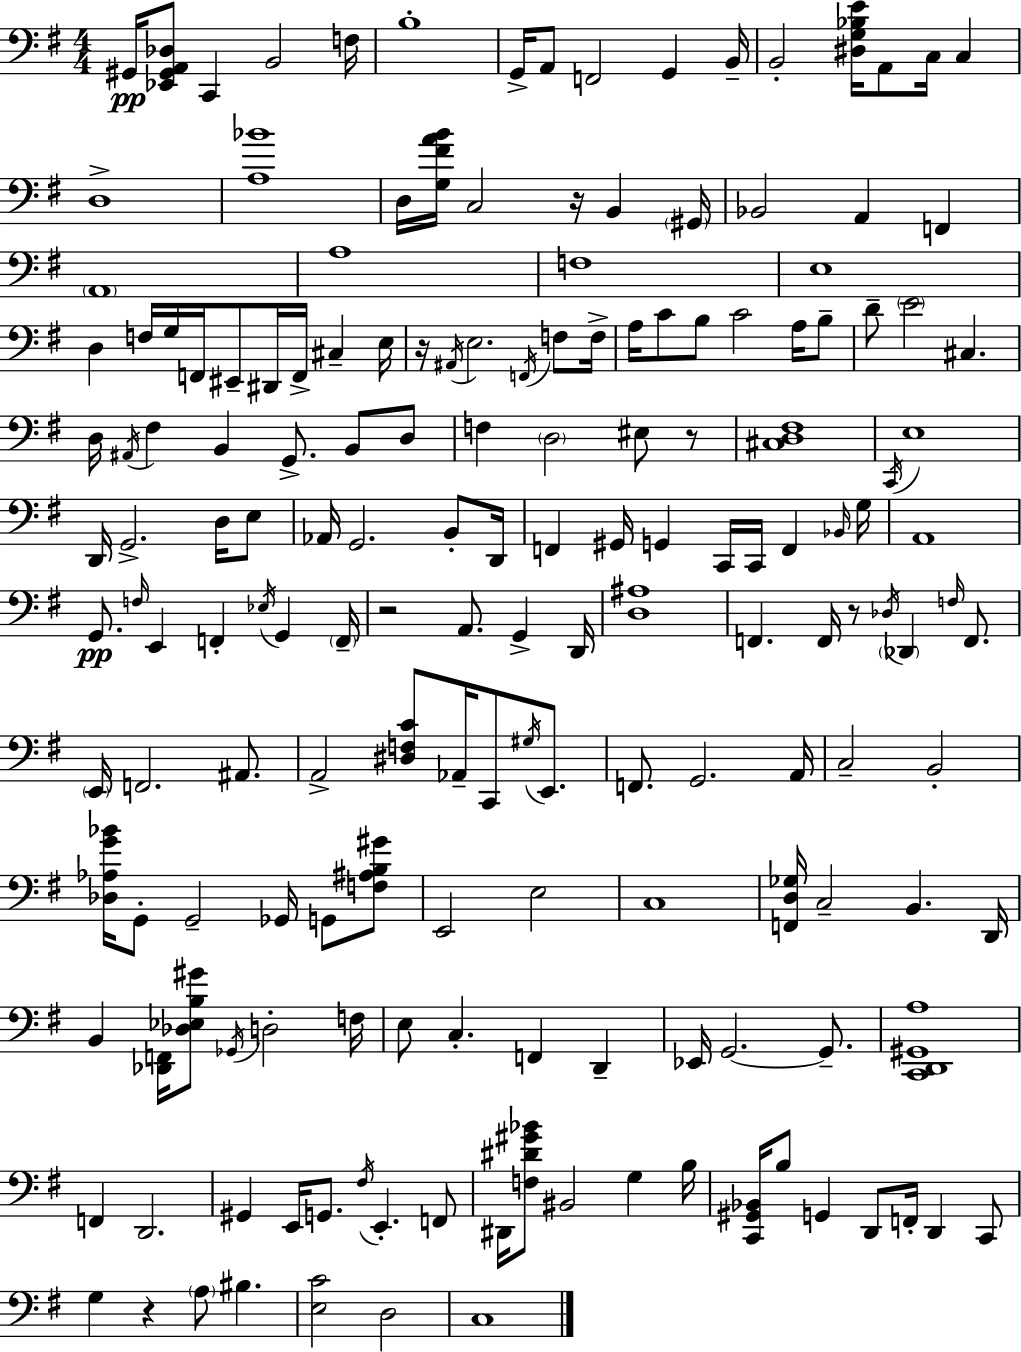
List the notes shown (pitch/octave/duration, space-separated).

G#2/s [Eb2,G#2,A2,Db3]/e C2/q B2/h F3/s B3/w G2/s A2/e F2/h G2/q B2/s B2/h [D#3,G3,Bb3,E4]/s A2/e C3/s C3/q D3/w [A3,Bb4]/w D3/s [G3,F#4,A4,B4]/s C3/h R/s B2/q G#2/s Bb2/h A2/q F2/q A2/w A3/w F3/w E3/w D3/q F3/s G3/s F2/s E#2/e D#2/s F2/s C#3/q E3/s R/s {A#2/s} E3/h. {F2/s} F3/e F3/s A3/s C4/e B3/e C4/h A3/s B3/e D4/e E4/h C#3/q. D3/s {A#2/s} F#3/q B2/q G2/e. B2/e D3/e F3/q D3/h E#3/e R/e [C#3,D3,F#3]/w {C2/s} E3/w D2/s G2/h. D3/s E3/e Ab2/s G2/h. B2/e D2/s F2/q G#2/s G2/q C2/s C2/s F2/q {Bb2/s} G3/s A2/w G2/e. {F3/s} E2/q F2/q {Eb3/s} G2/q F2/s R/h A2/e. G2/q D2/s [D3,A#3]/w F2/q. F2/s R/e {Db3/s} Db2/q {F3/s} F2/e. E2/s F2/h. A#2/e. A2/h [D#3,F3,C4]/e Ab2/s C2/e {G#3/s} E2/e. F2/e. G2/h. A2/s C3/h B2/h [Db3,Ab3,G4,Bb4]/s G2/e G2/h Gb2/s G2/e [F3,A#3,B3,G#4]/e E2/h E3/h C3/w [F2,D3,Gb3]/s C3/h B2/q. D2/s B2/q [Db2,F2]/s [Db3,Eb3,B3,G#4]/e {Gb2/s} D3/h F3/s E3/e C3/q. F2/q D2/q Eb2/s G2/h. G2/e. [C2,D2,G#2,A3]/w F2/q D2/h. G#2/q E2/s G2/e. {F#3/s} E2/q. F2/e D#2/s [F3,D#4,G#4,Bb4]/e B#2/h G3/q B3/s [C2,G#2,Bb2]/s B3/e G2/q D2/e F2/s D2/q C2/e G3/q R/q A3/e B#3/q. [E3,C4]/h D3/h C3/w